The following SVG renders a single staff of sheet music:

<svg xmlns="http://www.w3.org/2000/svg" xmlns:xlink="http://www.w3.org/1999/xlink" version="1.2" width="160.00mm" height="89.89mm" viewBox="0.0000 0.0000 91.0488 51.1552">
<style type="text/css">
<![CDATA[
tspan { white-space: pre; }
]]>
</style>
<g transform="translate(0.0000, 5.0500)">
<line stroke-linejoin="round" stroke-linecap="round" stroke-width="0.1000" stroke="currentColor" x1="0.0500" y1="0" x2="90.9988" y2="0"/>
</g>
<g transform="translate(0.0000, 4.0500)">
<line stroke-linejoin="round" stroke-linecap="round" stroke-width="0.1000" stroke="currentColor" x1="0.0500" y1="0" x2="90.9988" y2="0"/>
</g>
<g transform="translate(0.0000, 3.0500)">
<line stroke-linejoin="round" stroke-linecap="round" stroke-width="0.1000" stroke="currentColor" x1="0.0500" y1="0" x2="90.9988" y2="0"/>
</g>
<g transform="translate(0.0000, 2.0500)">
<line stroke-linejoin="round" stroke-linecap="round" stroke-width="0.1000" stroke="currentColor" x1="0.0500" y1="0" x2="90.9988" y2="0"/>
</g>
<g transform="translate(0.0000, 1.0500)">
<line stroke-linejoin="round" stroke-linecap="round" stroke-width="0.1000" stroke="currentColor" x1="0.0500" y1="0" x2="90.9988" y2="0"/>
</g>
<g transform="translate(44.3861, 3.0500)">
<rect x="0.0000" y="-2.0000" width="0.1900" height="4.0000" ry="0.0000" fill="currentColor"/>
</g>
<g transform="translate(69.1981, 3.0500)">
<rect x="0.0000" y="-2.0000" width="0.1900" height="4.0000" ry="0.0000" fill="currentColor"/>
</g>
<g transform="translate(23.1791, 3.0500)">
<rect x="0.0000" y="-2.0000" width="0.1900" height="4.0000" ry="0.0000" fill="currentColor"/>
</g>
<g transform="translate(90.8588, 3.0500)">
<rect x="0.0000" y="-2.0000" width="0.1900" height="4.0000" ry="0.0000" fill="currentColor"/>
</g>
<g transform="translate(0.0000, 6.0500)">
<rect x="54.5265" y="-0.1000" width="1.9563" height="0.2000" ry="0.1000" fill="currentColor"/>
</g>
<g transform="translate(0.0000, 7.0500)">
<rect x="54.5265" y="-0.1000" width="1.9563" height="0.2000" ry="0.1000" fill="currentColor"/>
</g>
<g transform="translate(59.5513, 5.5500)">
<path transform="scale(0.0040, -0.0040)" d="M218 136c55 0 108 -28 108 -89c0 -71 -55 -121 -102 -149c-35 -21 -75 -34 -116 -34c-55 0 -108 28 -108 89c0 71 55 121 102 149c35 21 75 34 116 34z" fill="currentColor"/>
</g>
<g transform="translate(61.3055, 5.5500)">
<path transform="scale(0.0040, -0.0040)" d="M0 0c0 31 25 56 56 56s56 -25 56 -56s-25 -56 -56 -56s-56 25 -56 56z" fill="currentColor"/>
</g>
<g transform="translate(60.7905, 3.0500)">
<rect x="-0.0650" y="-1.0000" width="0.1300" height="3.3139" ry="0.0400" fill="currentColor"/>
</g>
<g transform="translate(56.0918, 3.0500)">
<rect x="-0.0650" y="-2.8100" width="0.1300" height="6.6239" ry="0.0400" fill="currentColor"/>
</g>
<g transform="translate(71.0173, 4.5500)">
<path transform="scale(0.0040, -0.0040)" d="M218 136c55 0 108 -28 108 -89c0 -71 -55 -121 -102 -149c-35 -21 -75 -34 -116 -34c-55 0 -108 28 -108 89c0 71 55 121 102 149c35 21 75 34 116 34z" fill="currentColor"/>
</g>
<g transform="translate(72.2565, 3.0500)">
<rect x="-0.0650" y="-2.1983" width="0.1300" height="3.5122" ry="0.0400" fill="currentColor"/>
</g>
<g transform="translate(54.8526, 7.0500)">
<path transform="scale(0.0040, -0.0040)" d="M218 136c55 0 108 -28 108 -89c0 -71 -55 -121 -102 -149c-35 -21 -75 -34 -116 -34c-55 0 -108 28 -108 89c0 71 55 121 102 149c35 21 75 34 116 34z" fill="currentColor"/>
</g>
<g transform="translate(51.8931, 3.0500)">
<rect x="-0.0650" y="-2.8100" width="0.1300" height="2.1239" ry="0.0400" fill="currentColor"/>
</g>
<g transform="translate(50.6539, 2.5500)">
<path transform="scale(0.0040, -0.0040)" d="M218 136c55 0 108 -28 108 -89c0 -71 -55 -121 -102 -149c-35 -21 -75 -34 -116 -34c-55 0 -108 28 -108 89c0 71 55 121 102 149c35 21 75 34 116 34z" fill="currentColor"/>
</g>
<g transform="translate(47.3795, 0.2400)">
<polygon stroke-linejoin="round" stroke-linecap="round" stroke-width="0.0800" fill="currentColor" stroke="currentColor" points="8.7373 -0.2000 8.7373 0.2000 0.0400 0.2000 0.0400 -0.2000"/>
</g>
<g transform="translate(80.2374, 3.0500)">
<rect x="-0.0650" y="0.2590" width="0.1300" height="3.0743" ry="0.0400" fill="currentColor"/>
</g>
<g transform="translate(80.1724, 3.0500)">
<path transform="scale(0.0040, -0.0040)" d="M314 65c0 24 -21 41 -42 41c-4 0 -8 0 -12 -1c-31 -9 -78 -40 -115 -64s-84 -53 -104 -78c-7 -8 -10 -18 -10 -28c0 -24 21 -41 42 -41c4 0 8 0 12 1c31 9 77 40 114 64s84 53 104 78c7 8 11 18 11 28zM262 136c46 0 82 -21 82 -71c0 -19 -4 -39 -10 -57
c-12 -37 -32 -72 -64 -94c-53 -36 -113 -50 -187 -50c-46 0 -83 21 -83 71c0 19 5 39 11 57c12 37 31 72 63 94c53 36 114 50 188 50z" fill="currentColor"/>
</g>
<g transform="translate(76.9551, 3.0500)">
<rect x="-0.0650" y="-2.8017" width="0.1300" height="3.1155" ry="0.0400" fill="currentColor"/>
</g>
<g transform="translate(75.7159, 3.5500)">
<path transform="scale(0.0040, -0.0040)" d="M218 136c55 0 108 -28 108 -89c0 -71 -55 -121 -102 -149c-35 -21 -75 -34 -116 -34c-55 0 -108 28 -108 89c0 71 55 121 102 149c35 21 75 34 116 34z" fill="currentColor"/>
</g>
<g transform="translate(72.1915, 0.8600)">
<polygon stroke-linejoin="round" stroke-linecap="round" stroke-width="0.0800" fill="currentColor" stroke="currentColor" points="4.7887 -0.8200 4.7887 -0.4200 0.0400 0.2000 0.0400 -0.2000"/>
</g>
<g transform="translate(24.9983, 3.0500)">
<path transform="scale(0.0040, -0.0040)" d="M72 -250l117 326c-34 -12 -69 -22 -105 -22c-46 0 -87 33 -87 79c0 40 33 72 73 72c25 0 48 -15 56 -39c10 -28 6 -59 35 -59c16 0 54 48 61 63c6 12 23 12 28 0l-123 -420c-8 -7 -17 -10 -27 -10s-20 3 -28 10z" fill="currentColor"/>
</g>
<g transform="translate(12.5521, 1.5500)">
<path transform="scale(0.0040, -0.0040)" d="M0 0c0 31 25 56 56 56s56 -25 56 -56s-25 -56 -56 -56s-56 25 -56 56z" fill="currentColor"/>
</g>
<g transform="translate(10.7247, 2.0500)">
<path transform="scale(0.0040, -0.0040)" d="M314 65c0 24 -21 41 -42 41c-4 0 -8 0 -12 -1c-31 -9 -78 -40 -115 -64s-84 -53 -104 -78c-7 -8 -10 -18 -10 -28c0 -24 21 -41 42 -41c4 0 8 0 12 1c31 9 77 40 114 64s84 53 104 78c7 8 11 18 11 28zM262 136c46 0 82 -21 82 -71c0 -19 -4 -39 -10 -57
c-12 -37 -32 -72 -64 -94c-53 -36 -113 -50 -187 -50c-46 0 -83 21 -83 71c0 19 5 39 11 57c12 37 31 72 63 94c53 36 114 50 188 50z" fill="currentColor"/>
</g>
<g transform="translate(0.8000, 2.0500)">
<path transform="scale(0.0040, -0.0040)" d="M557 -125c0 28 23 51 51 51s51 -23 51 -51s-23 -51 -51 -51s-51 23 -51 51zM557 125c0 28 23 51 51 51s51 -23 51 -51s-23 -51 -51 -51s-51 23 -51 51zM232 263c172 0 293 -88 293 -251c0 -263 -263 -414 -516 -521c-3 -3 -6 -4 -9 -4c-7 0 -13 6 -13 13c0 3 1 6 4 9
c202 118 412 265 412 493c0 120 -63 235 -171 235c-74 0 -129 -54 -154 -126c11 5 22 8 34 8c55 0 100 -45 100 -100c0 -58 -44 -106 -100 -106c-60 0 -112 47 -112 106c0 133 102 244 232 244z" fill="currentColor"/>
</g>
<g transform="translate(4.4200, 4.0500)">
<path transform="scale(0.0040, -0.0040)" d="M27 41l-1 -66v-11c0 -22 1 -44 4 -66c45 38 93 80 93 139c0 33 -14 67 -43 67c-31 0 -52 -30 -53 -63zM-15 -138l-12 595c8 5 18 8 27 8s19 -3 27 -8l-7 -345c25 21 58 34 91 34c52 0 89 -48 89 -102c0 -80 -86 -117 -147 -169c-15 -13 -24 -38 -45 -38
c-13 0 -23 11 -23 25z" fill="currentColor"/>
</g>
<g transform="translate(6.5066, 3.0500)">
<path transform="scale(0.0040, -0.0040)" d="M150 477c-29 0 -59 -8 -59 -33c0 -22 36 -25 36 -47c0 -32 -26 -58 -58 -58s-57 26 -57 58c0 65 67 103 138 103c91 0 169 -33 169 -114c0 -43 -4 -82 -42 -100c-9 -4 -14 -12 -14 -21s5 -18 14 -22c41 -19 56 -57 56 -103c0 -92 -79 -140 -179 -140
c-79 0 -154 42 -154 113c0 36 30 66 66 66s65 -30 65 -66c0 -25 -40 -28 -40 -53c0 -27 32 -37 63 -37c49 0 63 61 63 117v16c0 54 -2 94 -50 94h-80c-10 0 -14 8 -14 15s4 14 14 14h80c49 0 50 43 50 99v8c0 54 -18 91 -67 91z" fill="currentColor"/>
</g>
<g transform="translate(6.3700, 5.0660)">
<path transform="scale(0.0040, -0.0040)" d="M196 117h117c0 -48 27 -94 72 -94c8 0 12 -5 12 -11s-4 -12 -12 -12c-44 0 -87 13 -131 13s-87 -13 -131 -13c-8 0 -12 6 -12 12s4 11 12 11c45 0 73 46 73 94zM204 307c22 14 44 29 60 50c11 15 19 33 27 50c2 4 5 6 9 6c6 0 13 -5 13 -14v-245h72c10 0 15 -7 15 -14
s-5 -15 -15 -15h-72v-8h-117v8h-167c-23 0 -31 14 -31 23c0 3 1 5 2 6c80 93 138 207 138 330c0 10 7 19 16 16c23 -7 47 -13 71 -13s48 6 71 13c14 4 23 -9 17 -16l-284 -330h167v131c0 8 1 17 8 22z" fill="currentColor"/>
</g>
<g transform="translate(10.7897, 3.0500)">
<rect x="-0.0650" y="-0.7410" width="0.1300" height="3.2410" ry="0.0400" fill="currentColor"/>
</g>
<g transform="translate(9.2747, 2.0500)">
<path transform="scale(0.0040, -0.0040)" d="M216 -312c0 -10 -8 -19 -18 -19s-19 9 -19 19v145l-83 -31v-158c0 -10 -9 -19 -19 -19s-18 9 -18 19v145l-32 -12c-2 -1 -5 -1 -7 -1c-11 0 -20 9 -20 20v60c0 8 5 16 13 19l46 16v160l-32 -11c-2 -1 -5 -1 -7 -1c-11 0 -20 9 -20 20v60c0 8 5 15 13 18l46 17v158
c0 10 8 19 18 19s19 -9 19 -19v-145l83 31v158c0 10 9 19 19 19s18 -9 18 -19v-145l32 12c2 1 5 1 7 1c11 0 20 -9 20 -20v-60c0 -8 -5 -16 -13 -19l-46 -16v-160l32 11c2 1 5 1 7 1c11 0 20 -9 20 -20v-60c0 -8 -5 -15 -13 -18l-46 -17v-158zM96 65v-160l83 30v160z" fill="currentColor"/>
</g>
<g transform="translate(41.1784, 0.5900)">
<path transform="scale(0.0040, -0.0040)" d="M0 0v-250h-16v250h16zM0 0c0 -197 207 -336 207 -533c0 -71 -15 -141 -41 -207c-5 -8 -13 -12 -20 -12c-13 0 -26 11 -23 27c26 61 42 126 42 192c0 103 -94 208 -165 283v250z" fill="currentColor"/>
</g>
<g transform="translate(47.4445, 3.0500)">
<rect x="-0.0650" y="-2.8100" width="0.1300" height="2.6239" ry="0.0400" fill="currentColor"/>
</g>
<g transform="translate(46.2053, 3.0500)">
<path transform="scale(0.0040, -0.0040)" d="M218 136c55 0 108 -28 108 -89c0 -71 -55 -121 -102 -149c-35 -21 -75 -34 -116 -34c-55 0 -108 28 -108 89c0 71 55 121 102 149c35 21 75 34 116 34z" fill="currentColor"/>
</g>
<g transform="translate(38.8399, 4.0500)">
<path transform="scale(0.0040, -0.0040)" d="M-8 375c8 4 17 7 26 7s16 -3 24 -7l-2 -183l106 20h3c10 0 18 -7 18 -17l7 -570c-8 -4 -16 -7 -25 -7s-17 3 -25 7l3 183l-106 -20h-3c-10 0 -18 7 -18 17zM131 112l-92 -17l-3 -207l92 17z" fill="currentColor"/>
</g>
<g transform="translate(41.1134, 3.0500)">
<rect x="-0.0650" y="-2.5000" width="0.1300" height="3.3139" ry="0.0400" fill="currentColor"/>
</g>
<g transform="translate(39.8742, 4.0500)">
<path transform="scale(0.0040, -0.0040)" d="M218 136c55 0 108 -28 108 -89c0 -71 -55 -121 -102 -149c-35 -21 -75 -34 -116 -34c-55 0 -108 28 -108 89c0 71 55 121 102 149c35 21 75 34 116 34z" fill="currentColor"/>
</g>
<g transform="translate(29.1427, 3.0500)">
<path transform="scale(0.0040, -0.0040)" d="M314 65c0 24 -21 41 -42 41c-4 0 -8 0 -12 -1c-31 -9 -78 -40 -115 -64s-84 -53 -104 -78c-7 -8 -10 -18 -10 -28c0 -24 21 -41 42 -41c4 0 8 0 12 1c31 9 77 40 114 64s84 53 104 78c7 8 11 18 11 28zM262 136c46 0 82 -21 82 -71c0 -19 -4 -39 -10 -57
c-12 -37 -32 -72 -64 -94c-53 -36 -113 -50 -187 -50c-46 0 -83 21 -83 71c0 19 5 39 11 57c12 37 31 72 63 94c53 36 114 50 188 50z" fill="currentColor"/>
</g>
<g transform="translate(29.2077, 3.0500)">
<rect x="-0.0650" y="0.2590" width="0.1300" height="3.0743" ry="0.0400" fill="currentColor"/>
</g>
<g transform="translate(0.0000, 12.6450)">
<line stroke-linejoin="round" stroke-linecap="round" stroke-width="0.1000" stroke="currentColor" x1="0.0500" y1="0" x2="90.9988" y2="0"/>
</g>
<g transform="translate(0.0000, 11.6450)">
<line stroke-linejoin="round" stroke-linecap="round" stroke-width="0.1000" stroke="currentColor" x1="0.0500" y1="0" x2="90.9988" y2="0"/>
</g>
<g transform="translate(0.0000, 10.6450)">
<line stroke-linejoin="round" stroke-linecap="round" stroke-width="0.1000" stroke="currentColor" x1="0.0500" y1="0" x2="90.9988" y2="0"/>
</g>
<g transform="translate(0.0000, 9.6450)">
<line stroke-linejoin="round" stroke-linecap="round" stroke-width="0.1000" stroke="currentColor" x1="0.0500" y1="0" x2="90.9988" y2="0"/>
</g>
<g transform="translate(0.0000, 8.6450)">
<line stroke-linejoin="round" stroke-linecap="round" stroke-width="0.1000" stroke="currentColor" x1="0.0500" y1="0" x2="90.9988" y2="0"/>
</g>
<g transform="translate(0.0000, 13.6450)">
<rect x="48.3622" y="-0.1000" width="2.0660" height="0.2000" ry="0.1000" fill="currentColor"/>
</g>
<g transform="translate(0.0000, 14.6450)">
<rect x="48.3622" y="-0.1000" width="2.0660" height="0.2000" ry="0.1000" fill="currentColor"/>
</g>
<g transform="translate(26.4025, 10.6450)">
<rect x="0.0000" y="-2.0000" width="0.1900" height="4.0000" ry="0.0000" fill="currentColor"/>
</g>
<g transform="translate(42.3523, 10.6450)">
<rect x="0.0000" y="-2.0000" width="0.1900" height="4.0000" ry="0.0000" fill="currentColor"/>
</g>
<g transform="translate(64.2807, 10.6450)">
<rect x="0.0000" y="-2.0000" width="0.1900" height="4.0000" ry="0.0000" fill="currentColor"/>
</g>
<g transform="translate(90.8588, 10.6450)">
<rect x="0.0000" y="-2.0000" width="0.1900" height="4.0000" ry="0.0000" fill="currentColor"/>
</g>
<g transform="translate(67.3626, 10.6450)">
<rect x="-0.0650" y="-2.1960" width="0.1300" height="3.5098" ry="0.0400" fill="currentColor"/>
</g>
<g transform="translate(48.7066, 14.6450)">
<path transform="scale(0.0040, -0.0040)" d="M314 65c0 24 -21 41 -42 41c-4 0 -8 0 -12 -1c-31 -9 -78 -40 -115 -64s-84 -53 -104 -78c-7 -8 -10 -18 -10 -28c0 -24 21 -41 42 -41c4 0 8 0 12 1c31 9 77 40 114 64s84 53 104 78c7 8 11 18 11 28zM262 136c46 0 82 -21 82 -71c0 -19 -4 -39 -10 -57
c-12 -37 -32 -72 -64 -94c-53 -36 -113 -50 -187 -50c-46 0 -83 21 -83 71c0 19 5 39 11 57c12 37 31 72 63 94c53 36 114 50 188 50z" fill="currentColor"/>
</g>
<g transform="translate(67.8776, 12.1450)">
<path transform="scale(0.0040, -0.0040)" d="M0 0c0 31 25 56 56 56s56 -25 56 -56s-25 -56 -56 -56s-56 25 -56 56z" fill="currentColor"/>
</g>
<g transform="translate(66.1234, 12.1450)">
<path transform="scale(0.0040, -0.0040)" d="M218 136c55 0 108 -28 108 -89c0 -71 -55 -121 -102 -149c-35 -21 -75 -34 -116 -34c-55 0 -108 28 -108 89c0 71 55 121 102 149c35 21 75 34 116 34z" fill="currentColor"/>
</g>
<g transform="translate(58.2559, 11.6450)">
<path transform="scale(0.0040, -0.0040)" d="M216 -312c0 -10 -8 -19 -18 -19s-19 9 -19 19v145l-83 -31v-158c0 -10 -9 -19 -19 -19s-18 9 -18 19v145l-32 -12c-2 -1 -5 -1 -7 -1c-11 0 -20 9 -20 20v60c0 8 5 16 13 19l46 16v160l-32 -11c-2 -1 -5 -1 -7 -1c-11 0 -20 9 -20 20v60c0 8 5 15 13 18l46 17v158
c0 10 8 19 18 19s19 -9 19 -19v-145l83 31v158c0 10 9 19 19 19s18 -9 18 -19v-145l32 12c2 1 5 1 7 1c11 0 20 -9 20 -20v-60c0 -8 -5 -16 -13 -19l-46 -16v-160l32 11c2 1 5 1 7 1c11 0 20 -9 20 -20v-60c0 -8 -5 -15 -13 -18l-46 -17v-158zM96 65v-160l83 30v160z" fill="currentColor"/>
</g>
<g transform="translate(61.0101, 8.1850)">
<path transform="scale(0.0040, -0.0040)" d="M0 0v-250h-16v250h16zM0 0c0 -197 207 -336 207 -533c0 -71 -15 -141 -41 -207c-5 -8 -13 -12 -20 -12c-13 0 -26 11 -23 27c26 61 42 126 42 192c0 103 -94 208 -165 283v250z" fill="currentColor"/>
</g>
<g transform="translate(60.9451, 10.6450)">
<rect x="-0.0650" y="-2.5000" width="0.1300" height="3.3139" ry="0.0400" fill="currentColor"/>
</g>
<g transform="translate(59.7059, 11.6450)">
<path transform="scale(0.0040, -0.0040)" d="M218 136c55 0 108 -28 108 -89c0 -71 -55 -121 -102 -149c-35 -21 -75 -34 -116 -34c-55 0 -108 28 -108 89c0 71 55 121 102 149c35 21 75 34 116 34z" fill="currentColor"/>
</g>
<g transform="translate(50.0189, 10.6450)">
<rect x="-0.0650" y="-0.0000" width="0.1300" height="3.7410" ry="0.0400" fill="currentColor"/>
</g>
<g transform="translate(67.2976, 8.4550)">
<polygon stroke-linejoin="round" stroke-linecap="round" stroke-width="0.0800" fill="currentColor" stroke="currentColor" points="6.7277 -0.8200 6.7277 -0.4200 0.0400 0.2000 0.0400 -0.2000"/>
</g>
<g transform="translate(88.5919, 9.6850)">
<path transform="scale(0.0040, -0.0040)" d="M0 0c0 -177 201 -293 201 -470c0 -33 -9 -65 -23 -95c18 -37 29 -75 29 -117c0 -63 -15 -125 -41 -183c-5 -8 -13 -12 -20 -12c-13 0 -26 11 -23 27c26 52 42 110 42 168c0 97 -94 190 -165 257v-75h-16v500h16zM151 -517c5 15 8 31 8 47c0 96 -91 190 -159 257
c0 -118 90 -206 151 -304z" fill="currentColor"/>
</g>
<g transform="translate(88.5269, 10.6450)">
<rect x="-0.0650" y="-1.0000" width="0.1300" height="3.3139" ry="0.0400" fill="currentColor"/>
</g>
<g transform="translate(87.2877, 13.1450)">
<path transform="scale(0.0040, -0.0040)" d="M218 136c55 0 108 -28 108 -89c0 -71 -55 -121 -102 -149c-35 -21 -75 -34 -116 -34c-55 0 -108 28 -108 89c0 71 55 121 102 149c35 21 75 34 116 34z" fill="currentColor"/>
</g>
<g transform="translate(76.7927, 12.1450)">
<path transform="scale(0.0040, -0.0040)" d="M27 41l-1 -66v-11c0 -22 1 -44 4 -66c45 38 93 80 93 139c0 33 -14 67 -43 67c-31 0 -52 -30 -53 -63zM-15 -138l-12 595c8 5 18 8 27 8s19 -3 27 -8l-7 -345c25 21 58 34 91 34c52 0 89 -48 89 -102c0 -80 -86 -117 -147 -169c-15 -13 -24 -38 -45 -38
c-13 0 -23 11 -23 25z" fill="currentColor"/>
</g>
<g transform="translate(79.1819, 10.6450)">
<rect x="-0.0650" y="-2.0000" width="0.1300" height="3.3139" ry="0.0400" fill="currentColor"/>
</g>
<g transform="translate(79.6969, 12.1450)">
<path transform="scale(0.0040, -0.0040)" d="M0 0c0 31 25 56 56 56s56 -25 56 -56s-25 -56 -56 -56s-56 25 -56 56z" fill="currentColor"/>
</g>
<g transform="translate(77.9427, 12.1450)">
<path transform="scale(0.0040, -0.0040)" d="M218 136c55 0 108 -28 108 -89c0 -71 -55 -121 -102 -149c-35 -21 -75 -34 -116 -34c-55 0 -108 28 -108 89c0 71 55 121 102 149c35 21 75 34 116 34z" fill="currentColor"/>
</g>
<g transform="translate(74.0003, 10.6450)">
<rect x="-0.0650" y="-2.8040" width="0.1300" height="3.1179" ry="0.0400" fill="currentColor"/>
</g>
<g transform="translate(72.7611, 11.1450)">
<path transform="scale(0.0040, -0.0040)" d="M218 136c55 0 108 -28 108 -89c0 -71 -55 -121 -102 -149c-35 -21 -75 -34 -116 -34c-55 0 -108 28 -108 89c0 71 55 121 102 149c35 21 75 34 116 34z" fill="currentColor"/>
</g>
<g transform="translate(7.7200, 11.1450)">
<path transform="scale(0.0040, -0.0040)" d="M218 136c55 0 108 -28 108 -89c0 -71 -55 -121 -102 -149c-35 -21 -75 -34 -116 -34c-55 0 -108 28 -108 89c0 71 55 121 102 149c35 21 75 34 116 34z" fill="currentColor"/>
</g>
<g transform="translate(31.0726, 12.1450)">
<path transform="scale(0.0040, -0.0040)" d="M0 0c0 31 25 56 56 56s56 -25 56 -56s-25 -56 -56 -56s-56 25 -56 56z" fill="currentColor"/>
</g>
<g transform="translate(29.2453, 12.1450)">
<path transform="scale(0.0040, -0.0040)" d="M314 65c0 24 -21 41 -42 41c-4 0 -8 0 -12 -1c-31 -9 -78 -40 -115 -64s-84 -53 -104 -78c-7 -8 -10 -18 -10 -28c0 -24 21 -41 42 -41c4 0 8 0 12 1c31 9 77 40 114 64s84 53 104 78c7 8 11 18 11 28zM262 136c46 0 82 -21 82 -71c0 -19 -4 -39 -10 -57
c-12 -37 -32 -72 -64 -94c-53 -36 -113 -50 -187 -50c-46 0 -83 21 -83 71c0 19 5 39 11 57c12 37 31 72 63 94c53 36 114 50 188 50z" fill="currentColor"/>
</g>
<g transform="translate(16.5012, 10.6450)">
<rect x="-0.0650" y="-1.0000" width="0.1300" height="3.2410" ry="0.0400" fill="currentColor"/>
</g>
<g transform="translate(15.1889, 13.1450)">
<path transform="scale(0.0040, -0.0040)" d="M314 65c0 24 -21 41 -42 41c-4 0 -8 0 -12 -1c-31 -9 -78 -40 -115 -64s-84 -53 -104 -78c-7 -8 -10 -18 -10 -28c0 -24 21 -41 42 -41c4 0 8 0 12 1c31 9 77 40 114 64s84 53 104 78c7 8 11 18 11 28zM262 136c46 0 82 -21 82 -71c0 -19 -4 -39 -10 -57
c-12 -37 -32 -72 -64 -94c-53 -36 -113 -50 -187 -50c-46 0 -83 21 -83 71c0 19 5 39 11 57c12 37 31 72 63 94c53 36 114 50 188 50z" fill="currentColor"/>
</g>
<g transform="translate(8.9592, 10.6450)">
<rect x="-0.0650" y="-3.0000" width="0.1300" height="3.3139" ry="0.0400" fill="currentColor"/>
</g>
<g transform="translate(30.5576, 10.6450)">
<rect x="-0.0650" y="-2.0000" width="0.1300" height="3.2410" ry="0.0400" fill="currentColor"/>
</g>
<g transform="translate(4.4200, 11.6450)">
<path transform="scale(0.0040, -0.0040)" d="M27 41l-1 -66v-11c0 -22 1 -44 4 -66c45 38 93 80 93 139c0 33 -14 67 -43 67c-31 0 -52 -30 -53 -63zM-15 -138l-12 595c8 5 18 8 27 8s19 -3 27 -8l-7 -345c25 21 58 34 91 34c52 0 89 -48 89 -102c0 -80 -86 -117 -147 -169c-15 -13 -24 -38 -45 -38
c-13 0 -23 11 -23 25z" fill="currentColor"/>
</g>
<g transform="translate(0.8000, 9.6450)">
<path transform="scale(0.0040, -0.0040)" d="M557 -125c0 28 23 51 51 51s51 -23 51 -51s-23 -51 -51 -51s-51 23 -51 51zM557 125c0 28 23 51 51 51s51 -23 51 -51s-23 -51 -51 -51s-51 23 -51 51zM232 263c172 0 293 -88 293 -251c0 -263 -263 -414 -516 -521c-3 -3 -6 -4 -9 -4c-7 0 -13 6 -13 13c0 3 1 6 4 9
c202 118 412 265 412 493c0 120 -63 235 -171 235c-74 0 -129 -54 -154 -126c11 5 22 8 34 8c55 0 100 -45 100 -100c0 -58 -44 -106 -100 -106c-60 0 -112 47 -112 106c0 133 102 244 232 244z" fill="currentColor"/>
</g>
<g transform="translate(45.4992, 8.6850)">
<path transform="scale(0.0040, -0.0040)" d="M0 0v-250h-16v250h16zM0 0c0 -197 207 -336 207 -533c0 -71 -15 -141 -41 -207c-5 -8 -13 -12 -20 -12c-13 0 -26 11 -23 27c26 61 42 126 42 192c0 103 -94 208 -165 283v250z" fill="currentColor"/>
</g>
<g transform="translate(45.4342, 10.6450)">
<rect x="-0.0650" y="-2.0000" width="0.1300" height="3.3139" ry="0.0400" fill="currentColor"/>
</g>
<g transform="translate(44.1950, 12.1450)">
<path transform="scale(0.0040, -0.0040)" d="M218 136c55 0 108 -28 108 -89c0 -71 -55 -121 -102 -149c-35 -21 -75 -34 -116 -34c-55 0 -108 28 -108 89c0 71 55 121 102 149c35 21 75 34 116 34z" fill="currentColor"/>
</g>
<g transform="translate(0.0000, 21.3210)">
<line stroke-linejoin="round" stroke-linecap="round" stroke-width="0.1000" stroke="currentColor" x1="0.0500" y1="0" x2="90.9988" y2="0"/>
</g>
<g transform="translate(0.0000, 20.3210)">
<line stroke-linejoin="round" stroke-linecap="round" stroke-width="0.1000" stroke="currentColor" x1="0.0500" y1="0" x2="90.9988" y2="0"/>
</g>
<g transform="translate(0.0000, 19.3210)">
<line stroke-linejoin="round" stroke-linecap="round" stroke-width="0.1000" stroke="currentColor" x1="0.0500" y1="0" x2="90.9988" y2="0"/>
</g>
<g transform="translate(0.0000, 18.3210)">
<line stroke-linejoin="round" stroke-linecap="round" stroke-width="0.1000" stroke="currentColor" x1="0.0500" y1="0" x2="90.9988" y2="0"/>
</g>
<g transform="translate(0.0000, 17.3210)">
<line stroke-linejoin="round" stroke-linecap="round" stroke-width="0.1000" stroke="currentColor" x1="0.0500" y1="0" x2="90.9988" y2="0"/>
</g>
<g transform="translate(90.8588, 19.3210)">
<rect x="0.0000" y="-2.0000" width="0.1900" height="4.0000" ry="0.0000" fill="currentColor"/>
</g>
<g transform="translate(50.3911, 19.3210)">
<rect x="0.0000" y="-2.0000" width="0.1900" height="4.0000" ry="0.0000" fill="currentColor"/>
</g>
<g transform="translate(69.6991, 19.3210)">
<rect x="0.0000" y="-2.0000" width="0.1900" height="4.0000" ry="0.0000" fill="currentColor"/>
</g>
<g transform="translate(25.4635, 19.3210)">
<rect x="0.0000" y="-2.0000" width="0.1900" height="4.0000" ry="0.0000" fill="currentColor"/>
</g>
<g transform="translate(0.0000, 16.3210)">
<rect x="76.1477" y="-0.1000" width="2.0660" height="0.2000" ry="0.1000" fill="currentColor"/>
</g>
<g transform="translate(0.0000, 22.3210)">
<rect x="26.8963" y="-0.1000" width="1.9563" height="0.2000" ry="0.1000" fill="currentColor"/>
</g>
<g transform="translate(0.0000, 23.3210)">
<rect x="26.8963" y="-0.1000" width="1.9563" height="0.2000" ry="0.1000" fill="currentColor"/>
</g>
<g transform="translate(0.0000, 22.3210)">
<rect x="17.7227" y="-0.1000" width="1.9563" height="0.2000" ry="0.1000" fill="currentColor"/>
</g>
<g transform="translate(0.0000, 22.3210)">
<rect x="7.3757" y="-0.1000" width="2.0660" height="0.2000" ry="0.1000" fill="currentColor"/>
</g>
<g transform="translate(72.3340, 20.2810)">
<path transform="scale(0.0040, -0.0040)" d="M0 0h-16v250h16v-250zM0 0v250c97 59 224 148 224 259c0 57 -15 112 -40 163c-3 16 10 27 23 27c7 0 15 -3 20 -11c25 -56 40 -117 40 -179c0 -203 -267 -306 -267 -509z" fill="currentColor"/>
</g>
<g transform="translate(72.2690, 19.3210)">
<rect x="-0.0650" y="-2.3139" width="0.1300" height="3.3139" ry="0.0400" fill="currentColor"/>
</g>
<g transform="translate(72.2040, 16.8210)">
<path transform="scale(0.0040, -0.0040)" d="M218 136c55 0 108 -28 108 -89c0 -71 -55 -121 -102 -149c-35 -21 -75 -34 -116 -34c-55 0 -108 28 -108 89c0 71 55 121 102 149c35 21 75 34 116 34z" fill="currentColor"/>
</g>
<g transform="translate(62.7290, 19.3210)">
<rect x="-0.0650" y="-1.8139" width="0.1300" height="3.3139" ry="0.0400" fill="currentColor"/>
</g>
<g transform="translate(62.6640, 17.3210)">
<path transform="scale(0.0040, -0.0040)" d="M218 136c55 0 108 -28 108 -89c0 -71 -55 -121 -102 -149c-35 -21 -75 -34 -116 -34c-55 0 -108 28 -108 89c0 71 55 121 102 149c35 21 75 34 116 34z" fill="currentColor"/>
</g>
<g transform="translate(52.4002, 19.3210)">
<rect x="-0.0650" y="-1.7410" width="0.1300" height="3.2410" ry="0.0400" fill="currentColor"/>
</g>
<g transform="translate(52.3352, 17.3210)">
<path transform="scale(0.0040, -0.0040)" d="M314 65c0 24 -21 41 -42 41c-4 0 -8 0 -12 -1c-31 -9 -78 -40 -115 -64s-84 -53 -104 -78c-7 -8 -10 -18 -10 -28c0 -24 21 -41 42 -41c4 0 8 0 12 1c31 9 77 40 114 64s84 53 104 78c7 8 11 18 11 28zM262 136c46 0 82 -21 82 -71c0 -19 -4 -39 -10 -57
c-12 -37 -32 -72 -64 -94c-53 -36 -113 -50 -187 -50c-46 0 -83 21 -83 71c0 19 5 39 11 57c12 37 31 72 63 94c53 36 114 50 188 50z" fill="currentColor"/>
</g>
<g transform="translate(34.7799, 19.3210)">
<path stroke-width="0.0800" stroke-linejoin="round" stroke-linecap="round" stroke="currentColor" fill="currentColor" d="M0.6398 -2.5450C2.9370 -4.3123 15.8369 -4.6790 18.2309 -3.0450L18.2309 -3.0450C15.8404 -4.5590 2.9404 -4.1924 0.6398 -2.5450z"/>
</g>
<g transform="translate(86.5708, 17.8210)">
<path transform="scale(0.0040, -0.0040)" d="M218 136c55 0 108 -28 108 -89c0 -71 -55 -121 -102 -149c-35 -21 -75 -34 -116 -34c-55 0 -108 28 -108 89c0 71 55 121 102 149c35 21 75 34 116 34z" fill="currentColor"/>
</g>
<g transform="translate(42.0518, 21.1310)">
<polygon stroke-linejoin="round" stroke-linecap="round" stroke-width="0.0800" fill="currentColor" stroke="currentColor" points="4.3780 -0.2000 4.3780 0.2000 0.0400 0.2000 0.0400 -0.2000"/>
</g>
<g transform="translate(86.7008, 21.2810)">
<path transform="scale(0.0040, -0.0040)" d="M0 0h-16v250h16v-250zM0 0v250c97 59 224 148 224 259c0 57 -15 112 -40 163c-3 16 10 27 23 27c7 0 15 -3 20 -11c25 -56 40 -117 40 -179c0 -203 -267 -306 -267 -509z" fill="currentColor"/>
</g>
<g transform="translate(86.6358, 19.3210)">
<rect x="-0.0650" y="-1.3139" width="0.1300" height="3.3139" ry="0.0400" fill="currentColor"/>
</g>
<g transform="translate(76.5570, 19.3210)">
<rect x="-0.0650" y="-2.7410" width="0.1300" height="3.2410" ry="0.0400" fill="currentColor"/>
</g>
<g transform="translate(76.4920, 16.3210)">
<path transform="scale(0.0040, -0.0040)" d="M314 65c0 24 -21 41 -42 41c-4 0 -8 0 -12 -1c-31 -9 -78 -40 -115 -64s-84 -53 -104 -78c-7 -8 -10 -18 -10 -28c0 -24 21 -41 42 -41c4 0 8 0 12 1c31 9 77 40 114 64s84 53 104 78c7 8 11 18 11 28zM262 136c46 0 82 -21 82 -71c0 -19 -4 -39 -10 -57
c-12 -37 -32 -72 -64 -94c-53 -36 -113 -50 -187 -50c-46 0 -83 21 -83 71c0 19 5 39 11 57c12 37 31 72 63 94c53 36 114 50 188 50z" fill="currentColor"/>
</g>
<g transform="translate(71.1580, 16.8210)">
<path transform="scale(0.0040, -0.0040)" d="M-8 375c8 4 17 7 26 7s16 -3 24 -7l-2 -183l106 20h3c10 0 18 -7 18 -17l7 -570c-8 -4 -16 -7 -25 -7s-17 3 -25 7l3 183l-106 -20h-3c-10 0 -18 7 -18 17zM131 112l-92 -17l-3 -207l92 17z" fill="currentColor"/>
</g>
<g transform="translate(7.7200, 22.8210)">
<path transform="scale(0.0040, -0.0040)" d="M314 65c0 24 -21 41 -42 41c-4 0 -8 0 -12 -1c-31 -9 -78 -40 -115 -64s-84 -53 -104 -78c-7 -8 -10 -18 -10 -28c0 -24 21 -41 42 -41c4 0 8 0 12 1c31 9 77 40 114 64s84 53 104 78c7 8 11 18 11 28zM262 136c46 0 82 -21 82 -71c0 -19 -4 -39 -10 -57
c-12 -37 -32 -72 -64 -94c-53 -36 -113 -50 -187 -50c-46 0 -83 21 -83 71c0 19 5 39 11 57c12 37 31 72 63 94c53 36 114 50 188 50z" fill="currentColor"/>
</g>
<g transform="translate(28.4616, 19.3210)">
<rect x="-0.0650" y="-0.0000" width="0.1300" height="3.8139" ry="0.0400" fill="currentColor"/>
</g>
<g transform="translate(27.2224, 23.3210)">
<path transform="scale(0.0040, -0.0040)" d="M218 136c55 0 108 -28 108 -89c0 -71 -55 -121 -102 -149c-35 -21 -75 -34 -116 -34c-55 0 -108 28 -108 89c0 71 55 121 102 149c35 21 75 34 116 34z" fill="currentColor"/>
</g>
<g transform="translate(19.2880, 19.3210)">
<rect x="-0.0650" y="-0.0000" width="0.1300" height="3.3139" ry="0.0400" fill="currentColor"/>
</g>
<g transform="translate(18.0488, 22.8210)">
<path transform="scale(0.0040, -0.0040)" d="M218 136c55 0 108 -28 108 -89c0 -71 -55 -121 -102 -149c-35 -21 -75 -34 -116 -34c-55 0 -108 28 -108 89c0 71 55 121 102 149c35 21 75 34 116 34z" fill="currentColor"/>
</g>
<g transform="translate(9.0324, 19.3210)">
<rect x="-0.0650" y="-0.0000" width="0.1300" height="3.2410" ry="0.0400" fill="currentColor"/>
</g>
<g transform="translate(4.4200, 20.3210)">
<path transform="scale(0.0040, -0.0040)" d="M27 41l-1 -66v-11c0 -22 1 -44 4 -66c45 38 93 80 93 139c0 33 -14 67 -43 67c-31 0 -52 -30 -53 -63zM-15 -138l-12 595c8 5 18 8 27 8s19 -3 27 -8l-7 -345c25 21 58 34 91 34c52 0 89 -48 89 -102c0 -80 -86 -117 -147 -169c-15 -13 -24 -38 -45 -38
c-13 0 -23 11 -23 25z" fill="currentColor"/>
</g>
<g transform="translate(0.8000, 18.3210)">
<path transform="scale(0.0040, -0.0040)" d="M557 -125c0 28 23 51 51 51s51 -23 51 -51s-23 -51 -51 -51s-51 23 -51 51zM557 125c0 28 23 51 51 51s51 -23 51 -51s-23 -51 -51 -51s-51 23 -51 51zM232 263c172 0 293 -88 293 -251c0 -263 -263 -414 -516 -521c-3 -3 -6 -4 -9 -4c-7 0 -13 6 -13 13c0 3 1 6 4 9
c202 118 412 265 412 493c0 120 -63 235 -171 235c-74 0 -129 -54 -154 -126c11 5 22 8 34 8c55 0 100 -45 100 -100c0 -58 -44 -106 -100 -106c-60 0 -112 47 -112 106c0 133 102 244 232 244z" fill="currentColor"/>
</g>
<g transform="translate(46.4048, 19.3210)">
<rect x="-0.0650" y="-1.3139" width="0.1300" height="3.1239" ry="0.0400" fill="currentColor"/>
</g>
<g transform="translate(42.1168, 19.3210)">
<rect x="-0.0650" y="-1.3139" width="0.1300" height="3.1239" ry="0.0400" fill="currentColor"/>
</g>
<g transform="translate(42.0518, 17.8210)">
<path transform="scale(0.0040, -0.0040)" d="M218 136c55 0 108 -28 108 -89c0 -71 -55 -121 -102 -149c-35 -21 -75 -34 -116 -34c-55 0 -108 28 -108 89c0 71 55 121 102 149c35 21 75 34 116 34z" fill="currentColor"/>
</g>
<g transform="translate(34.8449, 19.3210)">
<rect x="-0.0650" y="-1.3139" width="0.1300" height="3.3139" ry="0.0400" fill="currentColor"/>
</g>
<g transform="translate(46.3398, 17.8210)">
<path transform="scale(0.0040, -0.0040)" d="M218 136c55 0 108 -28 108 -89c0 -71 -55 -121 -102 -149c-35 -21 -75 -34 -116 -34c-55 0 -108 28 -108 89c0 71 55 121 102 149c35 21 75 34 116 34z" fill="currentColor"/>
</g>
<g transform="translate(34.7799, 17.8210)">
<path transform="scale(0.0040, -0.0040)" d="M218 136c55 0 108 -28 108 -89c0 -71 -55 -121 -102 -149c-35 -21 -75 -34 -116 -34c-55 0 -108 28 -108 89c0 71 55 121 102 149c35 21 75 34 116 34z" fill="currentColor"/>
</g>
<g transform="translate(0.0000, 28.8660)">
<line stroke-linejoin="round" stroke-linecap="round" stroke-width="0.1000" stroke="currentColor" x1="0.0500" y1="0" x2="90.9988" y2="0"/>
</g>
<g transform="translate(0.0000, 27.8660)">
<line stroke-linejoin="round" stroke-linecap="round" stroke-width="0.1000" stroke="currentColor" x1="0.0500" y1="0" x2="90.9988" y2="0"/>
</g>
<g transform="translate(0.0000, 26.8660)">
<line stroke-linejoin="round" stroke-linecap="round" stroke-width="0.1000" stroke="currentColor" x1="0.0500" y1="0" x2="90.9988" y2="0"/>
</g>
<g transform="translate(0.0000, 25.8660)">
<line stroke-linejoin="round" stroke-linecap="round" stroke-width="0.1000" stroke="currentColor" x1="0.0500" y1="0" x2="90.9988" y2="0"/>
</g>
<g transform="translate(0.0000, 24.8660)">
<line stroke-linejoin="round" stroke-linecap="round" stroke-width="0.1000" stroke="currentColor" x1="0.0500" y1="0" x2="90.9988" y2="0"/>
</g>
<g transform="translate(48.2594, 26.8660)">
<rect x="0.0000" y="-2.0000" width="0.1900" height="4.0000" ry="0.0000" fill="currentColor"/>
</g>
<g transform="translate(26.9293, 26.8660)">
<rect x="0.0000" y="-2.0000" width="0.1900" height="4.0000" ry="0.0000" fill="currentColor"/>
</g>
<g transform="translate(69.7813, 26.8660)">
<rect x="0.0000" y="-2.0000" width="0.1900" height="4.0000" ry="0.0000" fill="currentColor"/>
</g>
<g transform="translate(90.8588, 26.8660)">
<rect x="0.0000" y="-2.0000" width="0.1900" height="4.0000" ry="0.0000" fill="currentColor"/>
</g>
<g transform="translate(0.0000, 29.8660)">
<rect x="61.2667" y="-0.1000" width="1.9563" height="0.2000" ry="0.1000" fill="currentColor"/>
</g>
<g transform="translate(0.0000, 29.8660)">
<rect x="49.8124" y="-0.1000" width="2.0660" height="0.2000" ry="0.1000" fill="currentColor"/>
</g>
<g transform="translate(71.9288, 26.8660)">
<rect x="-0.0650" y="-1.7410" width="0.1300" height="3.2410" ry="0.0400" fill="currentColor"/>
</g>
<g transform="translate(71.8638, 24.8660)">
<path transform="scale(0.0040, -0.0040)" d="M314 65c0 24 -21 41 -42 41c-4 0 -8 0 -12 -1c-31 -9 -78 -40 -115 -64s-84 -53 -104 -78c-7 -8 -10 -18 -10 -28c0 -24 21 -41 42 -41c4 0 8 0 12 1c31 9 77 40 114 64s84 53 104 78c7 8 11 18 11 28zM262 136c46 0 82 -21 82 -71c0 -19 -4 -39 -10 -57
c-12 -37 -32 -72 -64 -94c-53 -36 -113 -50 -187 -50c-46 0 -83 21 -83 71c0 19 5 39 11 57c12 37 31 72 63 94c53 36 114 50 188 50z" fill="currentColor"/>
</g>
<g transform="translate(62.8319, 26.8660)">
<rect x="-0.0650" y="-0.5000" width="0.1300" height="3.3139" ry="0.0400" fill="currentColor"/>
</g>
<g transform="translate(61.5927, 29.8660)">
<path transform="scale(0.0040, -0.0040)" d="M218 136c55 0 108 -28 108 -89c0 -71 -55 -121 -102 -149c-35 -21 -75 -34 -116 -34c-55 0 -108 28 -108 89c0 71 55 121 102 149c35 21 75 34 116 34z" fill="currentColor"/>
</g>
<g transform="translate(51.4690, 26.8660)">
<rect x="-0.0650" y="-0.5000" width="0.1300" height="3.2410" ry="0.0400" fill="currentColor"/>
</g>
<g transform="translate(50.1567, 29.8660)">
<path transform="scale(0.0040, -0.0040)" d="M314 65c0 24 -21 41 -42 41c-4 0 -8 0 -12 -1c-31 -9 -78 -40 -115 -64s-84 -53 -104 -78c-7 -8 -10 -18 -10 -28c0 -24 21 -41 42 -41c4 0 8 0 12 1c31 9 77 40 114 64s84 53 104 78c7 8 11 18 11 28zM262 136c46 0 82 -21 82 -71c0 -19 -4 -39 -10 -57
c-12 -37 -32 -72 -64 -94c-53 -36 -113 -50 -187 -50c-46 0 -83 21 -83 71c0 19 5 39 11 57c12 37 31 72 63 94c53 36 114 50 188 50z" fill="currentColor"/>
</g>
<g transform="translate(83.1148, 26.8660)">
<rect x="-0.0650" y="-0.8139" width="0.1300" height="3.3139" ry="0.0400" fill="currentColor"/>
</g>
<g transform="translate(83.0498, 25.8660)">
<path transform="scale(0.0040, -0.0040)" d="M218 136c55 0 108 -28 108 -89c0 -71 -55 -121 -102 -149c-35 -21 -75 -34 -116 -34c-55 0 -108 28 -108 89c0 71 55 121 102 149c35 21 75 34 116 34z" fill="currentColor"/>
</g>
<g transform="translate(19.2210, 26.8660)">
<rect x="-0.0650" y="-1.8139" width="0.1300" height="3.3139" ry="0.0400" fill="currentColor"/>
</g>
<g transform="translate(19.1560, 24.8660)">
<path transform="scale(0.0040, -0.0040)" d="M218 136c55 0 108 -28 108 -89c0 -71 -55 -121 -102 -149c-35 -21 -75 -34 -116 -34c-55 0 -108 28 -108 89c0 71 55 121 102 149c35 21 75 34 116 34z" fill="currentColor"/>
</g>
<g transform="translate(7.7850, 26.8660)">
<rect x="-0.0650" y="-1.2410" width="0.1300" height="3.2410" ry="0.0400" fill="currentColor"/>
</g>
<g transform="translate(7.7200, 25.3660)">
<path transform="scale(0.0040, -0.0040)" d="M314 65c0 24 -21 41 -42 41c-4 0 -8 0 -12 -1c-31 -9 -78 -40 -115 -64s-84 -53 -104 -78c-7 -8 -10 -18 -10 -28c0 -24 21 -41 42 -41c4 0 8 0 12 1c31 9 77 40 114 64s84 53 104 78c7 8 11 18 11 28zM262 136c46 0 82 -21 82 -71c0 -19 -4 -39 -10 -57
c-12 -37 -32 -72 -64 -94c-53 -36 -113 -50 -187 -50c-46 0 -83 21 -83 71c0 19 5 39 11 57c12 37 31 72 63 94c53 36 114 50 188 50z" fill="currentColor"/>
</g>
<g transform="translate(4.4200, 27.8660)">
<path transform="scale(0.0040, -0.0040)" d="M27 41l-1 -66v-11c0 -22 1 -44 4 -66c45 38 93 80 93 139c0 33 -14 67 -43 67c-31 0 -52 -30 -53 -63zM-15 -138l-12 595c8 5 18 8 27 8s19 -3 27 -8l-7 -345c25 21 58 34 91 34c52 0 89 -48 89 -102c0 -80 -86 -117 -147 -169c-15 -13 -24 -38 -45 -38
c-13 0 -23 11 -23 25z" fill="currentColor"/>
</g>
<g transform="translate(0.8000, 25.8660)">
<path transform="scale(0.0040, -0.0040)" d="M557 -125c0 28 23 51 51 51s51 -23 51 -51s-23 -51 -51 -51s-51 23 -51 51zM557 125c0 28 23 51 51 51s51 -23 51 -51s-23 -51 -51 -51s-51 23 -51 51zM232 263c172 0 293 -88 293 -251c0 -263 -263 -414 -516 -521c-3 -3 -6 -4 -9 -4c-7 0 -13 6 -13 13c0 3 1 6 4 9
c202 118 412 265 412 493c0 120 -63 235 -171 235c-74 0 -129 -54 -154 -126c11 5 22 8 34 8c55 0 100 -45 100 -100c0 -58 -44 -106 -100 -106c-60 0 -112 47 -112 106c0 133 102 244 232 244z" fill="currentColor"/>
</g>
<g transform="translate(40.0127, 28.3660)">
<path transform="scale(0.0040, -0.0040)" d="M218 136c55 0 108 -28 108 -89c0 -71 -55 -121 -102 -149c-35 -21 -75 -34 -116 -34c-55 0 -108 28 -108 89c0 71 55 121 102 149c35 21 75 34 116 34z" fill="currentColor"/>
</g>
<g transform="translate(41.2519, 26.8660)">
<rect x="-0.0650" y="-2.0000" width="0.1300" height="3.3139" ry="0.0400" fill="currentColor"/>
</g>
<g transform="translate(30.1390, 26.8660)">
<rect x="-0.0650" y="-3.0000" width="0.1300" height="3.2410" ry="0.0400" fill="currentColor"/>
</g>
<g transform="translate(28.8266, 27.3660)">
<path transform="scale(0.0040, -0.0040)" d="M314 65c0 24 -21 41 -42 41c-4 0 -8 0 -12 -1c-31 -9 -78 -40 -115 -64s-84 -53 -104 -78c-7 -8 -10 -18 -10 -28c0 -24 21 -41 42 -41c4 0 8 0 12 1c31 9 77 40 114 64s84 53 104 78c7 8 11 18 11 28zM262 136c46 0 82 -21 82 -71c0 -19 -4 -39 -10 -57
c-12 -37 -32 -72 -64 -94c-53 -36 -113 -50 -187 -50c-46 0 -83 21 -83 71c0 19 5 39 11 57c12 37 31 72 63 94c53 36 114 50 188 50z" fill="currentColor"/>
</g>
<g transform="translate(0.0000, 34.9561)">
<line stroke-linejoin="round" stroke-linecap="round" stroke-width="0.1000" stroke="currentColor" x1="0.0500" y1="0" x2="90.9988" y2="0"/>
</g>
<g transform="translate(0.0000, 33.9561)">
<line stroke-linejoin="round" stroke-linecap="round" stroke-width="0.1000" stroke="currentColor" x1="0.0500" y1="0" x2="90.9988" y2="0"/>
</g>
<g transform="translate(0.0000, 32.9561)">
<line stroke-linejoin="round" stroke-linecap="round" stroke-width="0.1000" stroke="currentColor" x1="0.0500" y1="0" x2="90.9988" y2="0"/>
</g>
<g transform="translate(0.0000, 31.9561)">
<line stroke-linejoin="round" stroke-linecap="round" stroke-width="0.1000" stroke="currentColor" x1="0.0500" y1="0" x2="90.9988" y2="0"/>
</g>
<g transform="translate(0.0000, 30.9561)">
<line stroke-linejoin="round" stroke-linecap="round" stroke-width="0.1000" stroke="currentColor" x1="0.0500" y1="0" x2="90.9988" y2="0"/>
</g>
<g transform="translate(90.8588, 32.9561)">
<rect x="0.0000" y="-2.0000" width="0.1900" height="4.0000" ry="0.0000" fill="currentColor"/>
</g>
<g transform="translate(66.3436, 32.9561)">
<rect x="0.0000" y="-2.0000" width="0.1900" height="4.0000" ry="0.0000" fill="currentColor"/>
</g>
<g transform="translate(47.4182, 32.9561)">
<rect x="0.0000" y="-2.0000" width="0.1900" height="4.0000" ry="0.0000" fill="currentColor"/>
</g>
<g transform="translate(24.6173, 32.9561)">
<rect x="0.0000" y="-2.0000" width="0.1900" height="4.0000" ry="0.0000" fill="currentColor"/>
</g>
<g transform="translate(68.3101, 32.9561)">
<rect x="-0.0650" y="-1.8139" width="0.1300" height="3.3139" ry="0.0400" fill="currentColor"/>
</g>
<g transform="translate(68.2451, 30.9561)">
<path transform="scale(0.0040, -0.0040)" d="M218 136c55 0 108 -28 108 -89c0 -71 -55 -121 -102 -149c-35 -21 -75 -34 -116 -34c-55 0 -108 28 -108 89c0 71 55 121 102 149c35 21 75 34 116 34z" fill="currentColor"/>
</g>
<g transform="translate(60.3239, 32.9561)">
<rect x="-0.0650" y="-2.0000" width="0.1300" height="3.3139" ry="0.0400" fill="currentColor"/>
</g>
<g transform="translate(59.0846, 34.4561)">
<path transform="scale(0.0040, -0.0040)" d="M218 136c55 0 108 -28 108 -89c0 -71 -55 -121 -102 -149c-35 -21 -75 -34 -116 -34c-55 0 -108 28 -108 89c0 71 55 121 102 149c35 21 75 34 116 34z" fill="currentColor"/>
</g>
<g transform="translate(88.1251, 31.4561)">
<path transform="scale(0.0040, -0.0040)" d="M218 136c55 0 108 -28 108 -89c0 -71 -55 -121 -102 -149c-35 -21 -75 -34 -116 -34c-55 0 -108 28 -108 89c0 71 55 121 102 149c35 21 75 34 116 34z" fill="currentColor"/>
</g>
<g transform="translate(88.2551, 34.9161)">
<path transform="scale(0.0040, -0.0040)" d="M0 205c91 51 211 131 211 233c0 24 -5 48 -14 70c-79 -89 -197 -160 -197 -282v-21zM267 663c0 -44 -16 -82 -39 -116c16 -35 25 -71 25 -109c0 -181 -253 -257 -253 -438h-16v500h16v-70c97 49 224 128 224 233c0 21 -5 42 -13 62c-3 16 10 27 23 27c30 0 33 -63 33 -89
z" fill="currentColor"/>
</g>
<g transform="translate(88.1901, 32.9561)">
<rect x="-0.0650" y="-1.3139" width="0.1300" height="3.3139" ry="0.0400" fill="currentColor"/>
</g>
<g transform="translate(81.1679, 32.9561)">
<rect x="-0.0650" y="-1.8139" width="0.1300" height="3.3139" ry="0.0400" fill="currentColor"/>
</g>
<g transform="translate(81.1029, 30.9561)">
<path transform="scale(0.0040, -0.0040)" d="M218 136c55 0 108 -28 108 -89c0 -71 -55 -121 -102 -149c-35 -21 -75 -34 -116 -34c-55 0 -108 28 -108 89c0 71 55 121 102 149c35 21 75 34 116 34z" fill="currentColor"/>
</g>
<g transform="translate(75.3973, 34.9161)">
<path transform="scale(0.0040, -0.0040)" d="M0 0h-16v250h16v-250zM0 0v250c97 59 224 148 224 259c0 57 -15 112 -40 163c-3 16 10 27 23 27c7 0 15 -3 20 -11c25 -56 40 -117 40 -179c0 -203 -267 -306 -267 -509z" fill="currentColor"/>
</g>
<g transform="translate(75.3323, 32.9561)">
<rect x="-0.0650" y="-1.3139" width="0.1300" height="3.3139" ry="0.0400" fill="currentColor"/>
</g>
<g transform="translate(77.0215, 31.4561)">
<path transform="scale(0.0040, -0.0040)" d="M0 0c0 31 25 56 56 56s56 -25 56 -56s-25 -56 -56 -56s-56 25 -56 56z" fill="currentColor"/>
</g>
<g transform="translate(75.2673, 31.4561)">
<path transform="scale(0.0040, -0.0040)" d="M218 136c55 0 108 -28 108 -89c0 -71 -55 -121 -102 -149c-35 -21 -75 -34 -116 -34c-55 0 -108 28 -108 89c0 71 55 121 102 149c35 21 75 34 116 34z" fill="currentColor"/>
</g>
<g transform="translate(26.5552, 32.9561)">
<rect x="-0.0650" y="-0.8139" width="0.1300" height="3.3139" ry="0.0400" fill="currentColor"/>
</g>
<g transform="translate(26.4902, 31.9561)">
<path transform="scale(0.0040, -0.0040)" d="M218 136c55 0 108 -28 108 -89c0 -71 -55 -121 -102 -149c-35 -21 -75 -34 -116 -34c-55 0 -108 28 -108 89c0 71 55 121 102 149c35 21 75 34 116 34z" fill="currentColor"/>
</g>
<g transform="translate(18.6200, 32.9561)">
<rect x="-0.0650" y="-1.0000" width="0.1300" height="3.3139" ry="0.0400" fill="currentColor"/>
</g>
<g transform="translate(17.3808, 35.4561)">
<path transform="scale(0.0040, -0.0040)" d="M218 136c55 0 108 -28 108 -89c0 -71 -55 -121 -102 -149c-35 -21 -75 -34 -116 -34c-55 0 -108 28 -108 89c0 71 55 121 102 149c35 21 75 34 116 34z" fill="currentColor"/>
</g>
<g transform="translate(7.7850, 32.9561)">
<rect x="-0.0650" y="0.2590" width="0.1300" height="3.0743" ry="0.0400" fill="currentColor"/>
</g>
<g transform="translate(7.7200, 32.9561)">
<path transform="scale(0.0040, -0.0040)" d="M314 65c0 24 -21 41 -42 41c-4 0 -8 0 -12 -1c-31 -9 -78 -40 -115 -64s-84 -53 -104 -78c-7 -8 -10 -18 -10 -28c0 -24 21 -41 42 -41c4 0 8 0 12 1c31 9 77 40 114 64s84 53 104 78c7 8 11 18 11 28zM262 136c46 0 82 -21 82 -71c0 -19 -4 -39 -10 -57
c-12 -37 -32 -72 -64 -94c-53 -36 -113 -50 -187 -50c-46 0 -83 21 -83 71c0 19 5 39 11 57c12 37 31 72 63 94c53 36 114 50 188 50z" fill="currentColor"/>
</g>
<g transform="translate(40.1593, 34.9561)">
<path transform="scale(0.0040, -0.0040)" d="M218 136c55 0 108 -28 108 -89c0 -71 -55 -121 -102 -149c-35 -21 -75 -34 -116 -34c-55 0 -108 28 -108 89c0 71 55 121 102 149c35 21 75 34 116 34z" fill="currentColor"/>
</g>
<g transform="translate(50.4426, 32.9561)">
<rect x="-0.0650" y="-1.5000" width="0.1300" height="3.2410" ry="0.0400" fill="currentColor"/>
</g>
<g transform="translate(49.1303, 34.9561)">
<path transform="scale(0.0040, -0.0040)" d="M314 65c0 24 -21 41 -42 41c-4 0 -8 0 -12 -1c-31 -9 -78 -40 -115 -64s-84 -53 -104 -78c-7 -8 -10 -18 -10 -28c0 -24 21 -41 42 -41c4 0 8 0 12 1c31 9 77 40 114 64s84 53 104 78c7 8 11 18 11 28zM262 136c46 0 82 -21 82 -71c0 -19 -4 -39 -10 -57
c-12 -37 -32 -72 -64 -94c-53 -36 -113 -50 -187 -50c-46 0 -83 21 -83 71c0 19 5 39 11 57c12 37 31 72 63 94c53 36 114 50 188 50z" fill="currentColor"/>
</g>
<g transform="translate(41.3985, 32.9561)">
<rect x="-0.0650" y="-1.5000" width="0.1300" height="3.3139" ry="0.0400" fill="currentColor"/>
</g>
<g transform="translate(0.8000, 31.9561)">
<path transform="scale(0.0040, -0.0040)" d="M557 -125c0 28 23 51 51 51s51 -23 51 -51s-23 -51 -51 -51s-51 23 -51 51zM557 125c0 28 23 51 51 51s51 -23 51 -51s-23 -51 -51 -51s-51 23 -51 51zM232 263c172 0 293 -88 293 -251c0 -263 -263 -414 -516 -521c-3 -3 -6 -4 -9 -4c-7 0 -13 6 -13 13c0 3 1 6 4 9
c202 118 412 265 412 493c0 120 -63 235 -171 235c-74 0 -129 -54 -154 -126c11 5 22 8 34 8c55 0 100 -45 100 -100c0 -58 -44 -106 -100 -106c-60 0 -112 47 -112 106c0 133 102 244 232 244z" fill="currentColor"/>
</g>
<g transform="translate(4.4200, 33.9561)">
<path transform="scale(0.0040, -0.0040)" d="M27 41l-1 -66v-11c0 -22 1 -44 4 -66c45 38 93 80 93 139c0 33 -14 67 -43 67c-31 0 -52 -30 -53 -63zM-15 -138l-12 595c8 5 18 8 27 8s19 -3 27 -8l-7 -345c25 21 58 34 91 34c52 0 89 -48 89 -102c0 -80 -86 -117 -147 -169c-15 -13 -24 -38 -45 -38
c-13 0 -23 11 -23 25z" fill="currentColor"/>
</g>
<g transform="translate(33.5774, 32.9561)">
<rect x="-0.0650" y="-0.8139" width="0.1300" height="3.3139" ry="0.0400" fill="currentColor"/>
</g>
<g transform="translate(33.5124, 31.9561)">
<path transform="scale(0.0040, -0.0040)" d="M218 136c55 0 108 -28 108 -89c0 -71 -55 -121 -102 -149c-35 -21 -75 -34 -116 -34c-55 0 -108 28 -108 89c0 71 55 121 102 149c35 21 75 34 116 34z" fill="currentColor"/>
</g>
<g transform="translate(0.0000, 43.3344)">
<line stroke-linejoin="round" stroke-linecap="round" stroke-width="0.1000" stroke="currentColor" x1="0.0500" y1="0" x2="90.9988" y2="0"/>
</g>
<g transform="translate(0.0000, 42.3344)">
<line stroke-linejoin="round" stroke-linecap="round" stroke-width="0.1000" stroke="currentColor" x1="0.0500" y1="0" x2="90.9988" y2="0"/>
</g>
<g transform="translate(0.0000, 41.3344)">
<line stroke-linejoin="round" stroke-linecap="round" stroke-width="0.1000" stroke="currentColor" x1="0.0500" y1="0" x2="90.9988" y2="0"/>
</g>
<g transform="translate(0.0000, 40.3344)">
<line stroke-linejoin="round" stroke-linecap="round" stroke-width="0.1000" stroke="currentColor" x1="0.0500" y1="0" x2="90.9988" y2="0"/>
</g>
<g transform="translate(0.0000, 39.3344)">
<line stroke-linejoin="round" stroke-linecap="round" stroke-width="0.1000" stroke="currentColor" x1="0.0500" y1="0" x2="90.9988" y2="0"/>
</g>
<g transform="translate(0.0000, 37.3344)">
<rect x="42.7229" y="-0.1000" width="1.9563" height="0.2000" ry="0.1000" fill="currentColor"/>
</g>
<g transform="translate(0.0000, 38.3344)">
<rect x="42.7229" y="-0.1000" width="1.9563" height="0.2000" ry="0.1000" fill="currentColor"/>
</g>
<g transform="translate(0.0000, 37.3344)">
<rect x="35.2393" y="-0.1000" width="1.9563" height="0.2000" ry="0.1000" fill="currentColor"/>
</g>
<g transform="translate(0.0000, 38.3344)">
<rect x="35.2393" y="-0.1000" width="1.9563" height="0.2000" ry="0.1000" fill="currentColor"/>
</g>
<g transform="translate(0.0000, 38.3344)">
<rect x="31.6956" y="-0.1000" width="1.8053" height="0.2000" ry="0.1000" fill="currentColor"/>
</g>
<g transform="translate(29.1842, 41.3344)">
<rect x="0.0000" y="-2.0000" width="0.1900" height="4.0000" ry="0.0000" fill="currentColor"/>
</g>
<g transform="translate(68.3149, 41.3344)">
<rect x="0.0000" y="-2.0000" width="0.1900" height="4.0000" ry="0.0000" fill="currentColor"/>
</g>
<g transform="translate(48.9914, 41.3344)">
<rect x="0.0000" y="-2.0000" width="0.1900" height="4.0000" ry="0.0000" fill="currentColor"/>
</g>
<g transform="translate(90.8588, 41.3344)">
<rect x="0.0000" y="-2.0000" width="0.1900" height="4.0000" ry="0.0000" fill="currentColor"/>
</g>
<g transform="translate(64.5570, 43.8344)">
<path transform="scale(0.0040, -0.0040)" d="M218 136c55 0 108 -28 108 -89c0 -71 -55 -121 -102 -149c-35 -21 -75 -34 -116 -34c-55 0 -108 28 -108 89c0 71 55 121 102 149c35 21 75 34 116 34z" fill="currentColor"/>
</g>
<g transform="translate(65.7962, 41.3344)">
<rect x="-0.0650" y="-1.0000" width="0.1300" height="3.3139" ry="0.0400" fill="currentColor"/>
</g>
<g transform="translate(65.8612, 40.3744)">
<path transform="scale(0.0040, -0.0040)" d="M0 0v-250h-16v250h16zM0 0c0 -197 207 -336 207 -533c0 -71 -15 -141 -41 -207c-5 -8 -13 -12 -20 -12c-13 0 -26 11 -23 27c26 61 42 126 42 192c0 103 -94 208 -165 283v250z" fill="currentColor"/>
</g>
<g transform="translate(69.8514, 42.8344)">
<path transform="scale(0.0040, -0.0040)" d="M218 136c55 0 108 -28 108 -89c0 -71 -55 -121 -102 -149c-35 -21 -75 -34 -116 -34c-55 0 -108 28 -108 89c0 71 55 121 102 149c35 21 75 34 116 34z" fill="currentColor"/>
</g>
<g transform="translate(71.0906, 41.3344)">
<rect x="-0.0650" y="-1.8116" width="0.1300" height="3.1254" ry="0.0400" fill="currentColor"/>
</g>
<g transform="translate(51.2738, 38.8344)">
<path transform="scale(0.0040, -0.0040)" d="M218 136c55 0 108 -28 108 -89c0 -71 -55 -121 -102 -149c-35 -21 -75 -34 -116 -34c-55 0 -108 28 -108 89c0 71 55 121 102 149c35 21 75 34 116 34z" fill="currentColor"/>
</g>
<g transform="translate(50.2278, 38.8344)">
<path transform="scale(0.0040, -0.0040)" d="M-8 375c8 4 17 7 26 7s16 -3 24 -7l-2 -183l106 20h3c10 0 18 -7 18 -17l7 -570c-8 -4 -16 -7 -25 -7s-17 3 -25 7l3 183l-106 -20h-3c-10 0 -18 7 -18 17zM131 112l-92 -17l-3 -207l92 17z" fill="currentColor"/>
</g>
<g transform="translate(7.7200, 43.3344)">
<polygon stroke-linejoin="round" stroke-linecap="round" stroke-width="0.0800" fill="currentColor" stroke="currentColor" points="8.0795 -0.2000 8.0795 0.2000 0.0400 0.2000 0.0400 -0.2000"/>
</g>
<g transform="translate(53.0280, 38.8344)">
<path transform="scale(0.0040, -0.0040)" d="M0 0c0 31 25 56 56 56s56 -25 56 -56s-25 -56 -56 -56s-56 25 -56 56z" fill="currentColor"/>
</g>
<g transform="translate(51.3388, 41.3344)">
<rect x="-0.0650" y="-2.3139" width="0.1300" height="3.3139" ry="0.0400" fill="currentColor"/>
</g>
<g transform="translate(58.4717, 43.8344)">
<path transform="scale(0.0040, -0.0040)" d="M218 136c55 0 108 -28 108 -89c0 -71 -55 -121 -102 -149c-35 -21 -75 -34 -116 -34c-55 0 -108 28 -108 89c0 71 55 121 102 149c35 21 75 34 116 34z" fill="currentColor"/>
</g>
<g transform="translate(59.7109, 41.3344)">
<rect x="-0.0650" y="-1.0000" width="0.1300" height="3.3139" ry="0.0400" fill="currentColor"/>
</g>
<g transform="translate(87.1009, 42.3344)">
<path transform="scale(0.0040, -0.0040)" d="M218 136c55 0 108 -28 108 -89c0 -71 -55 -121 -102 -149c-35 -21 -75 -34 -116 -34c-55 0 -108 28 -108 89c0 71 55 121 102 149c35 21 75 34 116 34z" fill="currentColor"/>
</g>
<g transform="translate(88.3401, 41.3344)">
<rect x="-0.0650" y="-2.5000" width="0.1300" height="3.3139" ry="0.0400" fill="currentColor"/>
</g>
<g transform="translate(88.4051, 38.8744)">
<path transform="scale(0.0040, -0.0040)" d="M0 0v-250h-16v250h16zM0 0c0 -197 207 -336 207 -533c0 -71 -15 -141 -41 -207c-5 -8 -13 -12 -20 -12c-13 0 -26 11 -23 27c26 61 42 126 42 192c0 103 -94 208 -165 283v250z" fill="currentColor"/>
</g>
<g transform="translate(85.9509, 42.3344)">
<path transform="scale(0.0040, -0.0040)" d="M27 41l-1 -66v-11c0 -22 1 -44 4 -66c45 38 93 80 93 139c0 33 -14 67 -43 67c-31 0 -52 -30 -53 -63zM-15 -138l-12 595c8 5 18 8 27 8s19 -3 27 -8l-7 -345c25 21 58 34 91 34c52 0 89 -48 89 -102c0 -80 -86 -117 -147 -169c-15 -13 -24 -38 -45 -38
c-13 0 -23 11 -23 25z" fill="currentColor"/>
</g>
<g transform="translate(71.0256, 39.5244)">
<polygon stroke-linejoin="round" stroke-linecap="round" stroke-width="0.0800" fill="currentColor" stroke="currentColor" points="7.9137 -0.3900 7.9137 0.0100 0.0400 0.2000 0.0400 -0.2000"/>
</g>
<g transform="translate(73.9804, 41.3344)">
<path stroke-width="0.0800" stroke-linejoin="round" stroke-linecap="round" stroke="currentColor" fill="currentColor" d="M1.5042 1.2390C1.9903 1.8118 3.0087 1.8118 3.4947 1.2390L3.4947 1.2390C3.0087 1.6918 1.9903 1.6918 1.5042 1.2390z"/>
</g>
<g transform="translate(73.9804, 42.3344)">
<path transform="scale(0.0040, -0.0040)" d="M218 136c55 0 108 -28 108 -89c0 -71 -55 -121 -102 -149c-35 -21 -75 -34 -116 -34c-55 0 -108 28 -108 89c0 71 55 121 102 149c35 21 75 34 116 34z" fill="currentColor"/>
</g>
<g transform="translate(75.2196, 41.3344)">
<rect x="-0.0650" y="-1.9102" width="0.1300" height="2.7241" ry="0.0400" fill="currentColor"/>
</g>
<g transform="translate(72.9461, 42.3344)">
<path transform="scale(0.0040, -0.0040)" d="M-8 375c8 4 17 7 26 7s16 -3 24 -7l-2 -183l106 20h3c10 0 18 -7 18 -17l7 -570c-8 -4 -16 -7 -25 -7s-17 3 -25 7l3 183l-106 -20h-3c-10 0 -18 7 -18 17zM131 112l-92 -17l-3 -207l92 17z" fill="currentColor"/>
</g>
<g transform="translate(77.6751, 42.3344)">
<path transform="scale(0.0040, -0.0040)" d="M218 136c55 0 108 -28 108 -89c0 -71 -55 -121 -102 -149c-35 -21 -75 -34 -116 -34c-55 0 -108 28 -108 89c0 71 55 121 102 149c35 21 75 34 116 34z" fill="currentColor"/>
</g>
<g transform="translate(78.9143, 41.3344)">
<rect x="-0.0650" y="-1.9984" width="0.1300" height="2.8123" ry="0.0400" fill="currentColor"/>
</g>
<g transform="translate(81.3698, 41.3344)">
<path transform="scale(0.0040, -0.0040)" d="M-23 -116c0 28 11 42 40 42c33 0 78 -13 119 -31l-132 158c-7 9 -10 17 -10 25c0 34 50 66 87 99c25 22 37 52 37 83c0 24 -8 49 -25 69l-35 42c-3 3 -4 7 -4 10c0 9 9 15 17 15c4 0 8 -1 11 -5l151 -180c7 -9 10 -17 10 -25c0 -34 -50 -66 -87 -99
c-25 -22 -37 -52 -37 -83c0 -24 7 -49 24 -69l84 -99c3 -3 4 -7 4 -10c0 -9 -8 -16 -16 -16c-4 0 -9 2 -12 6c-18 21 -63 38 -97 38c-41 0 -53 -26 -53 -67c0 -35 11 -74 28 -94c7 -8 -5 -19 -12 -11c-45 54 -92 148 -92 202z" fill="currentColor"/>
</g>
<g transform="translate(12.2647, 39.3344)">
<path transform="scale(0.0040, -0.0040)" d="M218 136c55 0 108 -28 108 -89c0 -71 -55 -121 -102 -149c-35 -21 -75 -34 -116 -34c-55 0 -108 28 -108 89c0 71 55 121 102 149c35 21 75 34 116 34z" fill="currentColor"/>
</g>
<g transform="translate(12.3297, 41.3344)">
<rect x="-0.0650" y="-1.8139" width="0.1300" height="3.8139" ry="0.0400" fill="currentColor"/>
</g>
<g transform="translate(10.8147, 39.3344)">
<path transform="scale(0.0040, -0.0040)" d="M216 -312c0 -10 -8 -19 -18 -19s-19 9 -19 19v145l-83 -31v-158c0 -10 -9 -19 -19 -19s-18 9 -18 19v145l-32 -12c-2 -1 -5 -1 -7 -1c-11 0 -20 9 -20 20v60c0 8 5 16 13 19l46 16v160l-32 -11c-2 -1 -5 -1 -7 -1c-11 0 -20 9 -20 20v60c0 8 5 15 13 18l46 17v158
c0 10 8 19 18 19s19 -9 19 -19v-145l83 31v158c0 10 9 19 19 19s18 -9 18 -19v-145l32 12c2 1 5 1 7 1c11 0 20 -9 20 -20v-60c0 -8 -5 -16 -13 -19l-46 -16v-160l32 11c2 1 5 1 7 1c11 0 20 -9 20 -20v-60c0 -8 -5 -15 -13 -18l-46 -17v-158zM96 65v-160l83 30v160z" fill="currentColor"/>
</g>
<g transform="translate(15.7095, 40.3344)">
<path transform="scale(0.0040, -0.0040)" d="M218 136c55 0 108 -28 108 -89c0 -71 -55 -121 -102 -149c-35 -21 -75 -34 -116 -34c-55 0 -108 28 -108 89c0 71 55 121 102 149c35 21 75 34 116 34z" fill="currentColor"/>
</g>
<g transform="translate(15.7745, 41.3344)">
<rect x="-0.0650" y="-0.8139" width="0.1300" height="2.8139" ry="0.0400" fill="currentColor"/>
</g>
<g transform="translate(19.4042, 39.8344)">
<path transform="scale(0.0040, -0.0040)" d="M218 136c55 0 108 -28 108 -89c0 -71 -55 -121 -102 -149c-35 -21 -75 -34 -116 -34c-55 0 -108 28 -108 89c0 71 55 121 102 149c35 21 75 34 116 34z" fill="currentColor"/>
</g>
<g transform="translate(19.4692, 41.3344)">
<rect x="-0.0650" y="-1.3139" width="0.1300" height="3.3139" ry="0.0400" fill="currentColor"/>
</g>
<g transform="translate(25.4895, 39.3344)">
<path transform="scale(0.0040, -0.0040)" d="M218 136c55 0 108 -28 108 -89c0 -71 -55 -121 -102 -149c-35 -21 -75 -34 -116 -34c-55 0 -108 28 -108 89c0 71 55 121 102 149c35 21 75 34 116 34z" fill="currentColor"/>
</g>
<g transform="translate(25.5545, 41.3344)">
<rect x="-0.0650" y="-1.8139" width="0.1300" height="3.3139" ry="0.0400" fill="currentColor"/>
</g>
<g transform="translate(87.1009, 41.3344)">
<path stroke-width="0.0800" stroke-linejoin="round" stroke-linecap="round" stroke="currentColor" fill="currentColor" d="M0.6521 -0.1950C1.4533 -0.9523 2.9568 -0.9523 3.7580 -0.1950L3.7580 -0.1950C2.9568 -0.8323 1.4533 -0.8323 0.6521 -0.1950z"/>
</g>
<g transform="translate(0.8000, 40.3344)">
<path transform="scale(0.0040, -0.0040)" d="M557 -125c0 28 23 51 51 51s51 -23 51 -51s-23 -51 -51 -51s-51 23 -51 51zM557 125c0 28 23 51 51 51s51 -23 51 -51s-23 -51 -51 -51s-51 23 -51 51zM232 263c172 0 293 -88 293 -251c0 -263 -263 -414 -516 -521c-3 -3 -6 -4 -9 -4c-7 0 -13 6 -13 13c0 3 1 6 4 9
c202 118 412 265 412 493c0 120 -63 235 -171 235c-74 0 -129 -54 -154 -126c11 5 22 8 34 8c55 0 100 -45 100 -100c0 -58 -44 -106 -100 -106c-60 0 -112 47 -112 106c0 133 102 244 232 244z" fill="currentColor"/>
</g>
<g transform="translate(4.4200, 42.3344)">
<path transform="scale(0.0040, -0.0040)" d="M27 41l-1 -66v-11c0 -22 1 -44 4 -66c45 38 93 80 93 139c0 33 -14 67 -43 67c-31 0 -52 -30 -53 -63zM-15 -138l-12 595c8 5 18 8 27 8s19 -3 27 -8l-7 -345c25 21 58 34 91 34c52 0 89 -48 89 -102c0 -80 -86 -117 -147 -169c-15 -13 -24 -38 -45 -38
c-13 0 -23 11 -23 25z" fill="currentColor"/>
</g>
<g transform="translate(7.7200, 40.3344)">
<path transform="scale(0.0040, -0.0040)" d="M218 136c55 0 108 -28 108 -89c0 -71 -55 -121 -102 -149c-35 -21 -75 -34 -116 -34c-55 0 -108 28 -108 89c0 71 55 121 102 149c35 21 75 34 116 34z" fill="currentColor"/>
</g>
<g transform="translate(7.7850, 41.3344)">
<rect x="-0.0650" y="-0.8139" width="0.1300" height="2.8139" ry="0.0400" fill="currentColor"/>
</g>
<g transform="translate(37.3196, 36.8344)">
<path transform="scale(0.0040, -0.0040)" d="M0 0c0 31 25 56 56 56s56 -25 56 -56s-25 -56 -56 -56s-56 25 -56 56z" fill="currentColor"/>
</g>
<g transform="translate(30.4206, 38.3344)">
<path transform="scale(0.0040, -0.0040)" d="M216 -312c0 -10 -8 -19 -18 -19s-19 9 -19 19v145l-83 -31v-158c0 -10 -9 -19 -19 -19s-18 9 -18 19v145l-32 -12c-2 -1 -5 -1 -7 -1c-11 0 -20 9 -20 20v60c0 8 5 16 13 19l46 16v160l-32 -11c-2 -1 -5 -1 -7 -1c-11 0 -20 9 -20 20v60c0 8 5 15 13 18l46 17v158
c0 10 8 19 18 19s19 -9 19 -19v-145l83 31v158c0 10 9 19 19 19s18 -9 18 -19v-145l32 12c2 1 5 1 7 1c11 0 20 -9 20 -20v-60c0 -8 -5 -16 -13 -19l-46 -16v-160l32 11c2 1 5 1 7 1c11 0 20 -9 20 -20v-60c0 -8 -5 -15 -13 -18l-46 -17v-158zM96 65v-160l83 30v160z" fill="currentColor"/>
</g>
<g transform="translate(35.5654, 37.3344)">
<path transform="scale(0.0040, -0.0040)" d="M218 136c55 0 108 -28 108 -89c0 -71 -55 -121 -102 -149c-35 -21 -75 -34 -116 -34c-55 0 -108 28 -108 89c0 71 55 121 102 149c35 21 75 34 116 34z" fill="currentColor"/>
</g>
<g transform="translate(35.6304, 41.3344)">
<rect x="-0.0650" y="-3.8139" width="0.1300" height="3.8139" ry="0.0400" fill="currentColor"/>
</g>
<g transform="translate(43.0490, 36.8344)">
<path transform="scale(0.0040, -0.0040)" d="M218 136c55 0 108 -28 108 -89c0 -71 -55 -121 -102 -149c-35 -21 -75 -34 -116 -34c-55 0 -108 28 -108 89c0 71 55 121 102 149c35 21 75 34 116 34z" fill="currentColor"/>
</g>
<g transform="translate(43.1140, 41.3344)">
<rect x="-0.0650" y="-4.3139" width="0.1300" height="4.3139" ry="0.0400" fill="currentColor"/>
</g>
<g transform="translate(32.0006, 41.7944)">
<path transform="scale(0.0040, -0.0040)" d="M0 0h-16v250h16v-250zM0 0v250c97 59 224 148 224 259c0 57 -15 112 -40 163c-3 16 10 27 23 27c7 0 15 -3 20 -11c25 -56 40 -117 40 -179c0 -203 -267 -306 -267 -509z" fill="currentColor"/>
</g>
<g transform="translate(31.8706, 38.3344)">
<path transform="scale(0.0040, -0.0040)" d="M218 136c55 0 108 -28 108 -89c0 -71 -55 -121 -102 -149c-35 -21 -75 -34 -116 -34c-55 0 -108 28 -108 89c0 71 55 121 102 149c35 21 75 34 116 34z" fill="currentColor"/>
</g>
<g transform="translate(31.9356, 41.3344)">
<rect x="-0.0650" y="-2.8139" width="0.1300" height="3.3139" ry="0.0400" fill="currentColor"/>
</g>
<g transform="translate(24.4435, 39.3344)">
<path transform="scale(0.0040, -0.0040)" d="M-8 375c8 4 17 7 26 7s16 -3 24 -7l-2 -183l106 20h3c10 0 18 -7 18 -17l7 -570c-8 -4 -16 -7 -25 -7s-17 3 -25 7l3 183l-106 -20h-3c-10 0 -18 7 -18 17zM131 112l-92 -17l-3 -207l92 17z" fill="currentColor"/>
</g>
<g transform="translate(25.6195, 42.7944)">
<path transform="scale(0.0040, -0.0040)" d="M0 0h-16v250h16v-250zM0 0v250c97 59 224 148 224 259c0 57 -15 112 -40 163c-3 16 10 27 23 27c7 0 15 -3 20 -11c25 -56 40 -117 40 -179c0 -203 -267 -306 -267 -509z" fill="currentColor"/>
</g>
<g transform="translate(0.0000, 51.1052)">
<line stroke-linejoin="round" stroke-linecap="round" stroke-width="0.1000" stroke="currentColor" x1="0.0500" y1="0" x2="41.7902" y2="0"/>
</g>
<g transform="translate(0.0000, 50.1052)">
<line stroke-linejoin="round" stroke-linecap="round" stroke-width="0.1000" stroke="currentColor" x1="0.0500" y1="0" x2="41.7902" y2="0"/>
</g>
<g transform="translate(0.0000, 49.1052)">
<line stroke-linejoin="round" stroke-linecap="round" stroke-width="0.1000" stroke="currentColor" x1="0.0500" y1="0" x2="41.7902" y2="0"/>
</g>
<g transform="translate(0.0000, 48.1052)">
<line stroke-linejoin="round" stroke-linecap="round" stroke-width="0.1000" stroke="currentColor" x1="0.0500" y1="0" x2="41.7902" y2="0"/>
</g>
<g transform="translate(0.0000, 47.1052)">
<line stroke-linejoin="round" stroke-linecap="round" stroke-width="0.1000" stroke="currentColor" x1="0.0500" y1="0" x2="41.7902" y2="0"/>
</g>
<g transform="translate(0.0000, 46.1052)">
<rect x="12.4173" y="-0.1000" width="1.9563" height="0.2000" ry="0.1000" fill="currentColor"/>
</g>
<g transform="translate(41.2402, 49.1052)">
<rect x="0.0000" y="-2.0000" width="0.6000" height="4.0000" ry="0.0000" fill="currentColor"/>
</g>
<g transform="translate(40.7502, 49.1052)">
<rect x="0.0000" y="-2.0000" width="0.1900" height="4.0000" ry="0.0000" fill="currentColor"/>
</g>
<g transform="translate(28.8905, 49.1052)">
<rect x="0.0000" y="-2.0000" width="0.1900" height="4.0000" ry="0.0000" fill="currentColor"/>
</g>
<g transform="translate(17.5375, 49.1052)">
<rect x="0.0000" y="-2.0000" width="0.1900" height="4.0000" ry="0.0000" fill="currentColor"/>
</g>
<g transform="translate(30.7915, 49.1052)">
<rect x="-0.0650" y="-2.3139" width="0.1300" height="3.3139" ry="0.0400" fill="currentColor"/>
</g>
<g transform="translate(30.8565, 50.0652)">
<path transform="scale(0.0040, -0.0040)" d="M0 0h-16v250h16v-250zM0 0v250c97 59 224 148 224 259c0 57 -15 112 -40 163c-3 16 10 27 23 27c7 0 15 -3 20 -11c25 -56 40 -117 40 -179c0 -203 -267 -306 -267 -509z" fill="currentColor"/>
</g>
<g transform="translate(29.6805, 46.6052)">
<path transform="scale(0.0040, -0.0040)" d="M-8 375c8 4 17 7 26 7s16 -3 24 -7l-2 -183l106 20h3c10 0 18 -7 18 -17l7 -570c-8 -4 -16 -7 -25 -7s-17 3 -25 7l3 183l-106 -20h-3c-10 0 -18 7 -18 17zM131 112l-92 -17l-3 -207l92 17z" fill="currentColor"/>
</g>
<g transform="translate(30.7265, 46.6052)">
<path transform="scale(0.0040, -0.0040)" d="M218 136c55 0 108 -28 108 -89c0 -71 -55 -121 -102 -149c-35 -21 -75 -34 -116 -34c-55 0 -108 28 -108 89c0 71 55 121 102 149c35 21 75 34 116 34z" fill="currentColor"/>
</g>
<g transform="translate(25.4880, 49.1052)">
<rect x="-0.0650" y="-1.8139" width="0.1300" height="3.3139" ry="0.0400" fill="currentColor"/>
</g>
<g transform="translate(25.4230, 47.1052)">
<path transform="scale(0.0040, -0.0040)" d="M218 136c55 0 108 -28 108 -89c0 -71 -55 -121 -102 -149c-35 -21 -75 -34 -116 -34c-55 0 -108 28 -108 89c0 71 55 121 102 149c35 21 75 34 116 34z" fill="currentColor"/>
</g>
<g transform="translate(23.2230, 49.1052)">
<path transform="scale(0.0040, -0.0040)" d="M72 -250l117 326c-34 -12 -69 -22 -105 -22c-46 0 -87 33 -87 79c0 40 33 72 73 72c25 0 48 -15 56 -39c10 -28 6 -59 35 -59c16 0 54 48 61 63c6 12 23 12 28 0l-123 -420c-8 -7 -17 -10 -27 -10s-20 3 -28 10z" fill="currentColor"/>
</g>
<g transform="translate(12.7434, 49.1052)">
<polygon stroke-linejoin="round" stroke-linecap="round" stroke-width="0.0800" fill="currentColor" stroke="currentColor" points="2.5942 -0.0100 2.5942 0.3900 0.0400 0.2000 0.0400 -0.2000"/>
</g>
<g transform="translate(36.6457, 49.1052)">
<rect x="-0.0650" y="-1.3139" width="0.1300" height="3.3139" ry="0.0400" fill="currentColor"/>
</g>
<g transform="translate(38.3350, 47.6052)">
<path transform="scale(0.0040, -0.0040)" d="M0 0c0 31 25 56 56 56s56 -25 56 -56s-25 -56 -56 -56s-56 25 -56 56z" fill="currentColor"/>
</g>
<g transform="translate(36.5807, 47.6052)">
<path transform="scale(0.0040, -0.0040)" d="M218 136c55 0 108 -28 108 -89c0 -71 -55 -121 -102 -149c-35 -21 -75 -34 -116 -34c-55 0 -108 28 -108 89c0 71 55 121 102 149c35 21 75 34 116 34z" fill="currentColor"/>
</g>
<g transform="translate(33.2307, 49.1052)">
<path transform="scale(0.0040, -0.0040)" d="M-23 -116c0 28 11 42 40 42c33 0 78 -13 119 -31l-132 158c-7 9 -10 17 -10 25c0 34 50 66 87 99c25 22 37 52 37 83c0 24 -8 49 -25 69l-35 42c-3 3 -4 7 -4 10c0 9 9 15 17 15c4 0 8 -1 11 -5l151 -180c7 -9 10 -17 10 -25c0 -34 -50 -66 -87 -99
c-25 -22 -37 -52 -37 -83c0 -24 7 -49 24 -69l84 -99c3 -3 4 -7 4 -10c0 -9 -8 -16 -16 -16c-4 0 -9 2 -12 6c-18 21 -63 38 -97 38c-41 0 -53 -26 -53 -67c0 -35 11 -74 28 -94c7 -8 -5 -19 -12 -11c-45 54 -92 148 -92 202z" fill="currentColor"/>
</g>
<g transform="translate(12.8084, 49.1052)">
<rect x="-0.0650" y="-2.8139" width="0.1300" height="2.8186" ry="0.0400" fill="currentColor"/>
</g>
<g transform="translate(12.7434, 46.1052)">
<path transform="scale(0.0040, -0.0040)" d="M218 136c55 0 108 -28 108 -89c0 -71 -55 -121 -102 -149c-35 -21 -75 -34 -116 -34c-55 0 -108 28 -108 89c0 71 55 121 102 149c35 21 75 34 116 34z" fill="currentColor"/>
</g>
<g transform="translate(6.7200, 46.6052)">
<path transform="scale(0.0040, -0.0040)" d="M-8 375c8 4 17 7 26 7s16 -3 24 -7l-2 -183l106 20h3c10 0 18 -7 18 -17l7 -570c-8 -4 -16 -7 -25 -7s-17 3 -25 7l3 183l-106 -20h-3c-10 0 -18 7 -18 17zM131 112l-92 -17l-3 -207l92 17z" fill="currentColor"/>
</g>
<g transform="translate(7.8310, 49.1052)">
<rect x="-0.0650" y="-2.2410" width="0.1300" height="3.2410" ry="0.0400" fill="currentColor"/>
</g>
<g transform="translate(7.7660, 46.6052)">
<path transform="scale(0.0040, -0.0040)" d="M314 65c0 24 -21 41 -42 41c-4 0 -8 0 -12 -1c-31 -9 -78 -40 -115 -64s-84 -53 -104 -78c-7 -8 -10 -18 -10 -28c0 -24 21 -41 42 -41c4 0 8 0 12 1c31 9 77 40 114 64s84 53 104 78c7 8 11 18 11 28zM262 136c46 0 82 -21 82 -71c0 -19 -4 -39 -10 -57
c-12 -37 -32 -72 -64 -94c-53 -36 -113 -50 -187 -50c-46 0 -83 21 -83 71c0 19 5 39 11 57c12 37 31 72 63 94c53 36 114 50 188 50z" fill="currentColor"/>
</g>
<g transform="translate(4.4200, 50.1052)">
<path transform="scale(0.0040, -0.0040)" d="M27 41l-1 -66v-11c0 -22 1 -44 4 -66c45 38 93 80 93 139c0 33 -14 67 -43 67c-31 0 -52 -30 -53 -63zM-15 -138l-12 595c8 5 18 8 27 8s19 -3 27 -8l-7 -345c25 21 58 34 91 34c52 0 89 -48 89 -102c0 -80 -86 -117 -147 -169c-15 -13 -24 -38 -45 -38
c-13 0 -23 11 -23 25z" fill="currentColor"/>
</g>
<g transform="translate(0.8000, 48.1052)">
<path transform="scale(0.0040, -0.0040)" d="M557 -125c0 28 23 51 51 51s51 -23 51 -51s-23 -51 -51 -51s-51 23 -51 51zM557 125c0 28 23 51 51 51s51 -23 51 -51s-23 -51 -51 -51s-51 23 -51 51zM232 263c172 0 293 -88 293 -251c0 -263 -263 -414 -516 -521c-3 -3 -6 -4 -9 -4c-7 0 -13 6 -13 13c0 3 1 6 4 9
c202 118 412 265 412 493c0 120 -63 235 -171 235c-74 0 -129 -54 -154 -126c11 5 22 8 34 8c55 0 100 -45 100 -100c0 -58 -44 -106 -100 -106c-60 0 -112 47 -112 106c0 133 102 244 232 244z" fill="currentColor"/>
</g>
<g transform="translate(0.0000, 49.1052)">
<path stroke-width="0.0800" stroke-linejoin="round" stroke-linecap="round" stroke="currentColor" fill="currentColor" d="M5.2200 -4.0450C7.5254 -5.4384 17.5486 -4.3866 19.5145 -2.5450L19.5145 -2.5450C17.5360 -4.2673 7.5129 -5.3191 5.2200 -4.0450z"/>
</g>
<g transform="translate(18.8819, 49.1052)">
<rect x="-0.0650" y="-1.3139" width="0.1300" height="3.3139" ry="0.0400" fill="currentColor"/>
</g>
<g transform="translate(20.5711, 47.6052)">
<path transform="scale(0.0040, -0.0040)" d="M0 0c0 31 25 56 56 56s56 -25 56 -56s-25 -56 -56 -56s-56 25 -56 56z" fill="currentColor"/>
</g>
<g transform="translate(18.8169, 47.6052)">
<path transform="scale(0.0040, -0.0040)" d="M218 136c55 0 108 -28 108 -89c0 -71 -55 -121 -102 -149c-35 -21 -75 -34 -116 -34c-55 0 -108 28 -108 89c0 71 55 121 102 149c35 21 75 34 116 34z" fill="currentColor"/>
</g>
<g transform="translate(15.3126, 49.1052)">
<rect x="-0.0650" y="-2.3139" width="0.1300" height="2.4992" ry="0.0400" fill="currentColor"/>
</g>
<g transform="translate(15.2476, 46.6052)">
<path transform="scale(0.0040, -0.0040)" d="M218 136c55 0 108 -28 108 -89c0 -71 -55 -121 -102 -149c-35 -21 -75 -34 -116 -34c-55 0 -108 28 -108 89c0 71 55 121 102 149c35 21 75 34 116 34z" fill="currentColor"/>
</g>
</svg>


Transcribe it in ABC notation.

X:1
T:
M:3/4
L:1/8
K:F clef=bass
^F,6 | z D,4 =B,, | D, E, C,, F,,3 | A,, C, D,4 |
C,2 F,,4 | A,,6 | A,, C,,4 ^B,, | A,,3/2 C, _A,,3 F,,/2 |
D,,4 D,,2 | C,,2 (G,2 G, G, | A,4) A,2 | =B, C4 G, |
G,4 A,2 | C,4 A,,2 | E,,4 E,,2 | A,4 F,2 |
D,4 F,,2 | F,2 F,2 G,,2 | G,,4 A,,2 | A,2 G,3/2 A,2 G,/2 |
F, ^A, F, G,2 =A, | ^C E3 F2 | =B,3 F,,2 F,, | A,, =B,,- =B,, z2 (_B,, |
=B,4 C =B, | G,3) z A,2 | =B, z2 G,3 |]